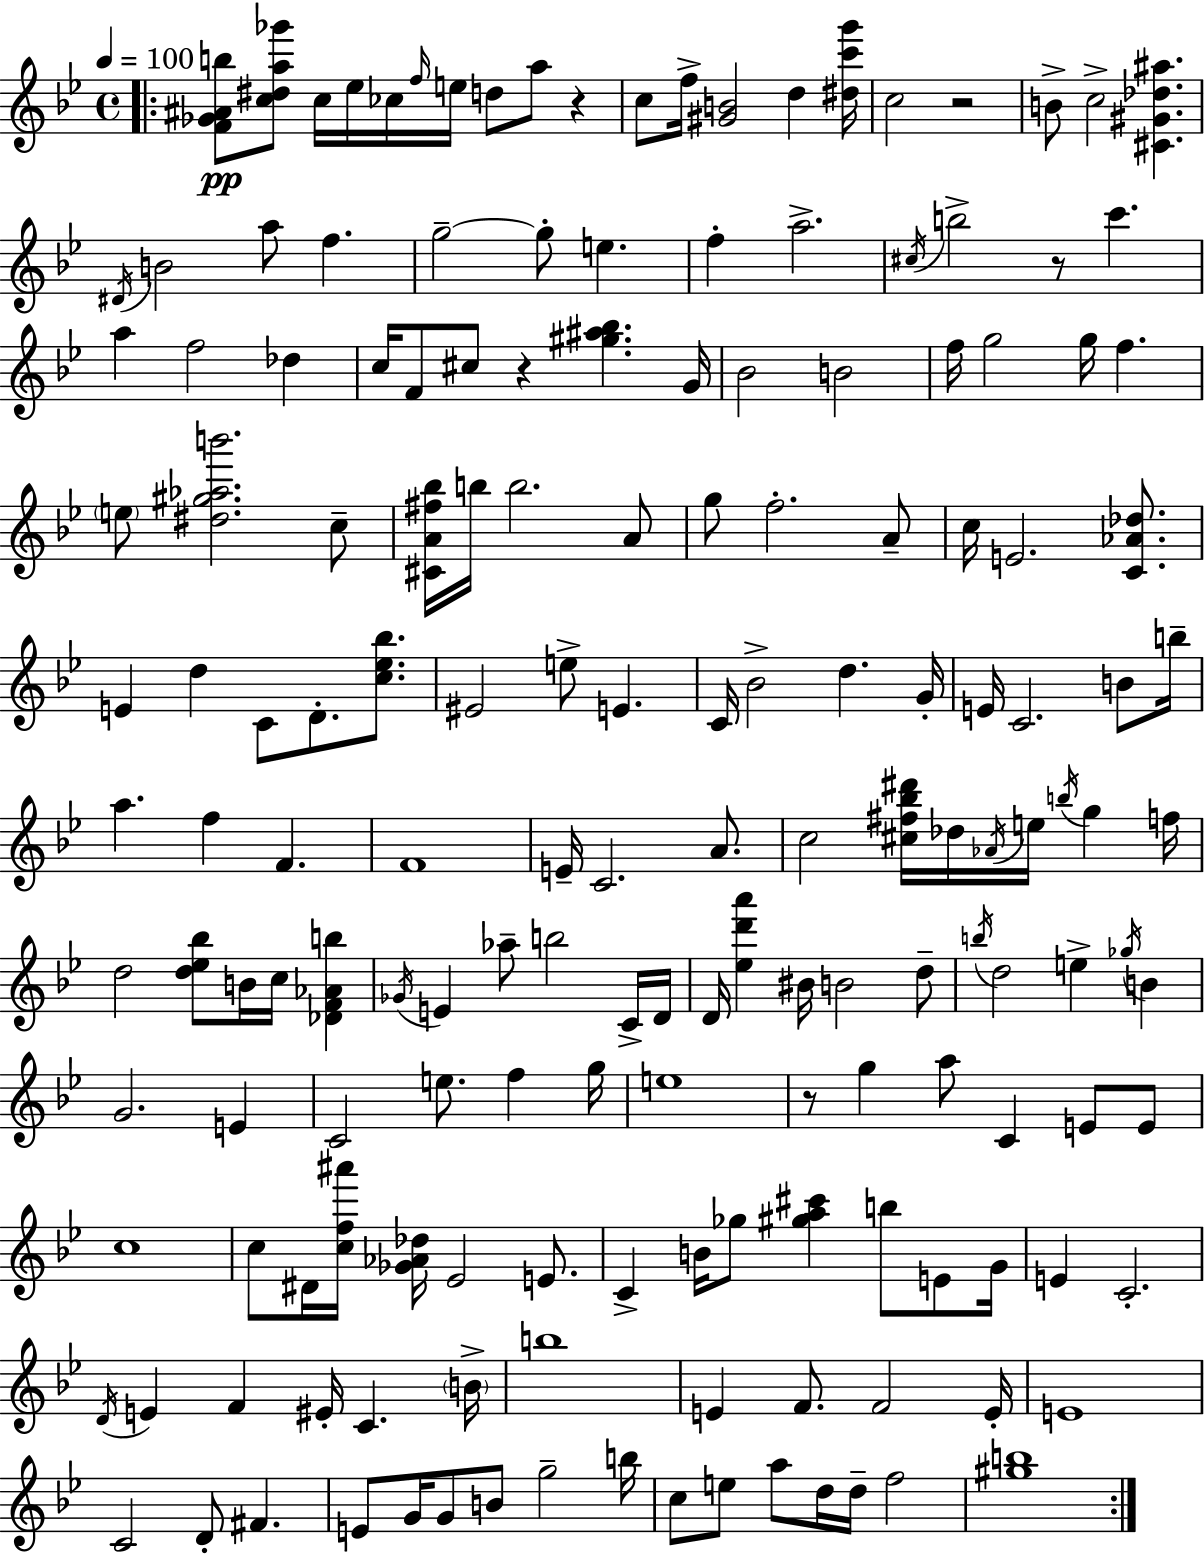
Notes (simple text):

[F4,Gb4,A#4,B5]/e [C5,D#5,A5,Gb6]/e C5/s Eb5/s Cb5/s {F5/s} E5/s D5/e A5/e R/q C5/e F5/s [G#4,B4]/h D5/q [D#5,C6,G6]/s C5/h R/h B4/e C5/h [C#4,G#4,Db5,A#5]/q. {D#4/s} B4/h A5/e F5/q. G5/h G5/e E5/q. F5/q A5/h. {C#5/s} B5/h R/e C6/q. A5/q F5/h Db5/q C5/s F4/e C#5/e R/q [G#5,A#5,Bb5]/q. G4/s Bb4/h B4/h F5/s G5/h G5/s F5/q. E5/e [D#5,G#5,Ab5,B6]/h. C5/e [C#4,A4,F#5,Bb5]/s B5/s B5/h. A4/e G5/e F5/h. A4/e C5/s E4/h. [C4,Ab4,Db5]/e. E4/q D5/q C4/e D4/e. [C5,Eb5,Bb5]/e. E#4/h E5/e E4/q. C4/s Bb4/h D5/q. G4/s E4/s C4/h. B4/e B5/s A5/q. F5/q F4/q. F4/w E4/s C4/h. A4/e. C5/h [C#5,F#5,Bb5,D#6]/s Db5/s {Ab4/s} E5/s {B5/s} G5/q F5/s D5/h [D5,Eb5,Bb5]/e B4/s C5/s [Db4,F4,Ab4,B5]/q {Gb4/s} E4/q Ab5/e B5/h C4/s D4/s D4/s [Eb5,D6,A6]/q B#4/s B4/h D5/e {B5/s} D5/h E5/q {Gb5/s} B4/q G4/h. E4/q C4/h E5/e. F5/q G5/s E5/w R/e G5/q A5/e C4/q E4/e E4/e C5/w C5/e D#4/s [C5,F5,A#6]/s [Gb4,Ab4,Db5]/s Eb4/h E4/e. C4/q B4/s Gb5/e [G#5,A5,C#6]/q B5/e E4/e G4/s E4/q C4/h. {D4/s} E4/q F4/q E#4/s C4/q. B4/s B5/w E4/q F4/e. F4/h E4/s E4/w C4/h D4/e F#4/q. E4/e G4/s G4/e B4/e G5/h B5/s C5/e E5/e A5/e D5/s D5/s F5/h [G#5,B5]/w